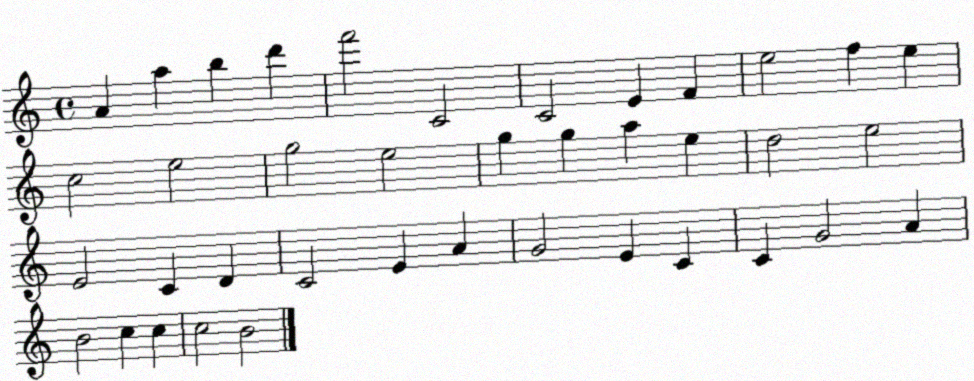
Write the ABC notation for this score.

X:1
T:
M:C
L:1/8
K:C
A2 a2 b2 d'2 | f'4 C4 | C4 E2 F2 | e4 f2 e2 |
c4 e4 | g4 e4 | g2 g2 a2 e2 | d4 e4 |
E4 C2 D2 | C4 E2 A2 | G4 E2 C2 | C2 G4 A2 |
B4 c2 c2 | c4 B4 |]